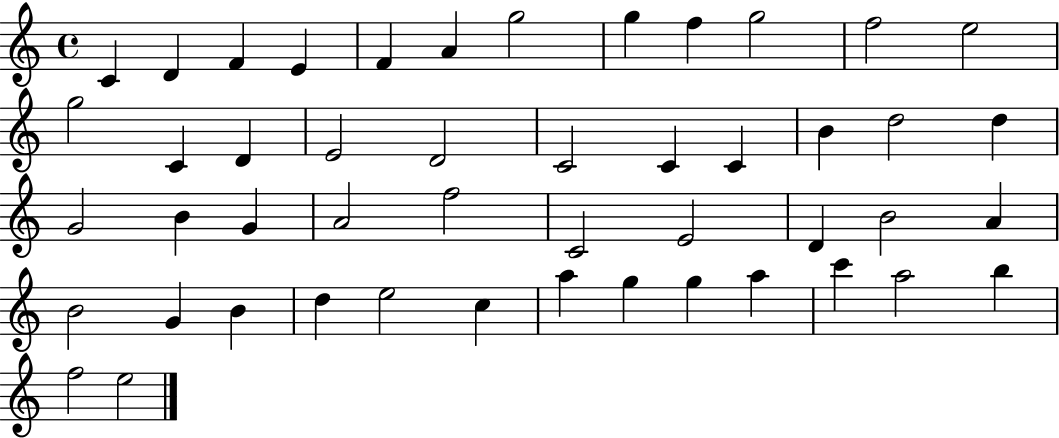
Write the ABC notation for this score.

X:1
T:
M:C
L:1/8
K:C
C2 D2 F2 E2 | F2 A2 g4 | g2 f2 g4 | f4 e4 |
g4 C2 D2 | E4 D4 | C4 C2 C2 | B2 d4 d2 |
G4 B2 G2 | A4 f4 | C4 E4 | D2 B4 A2 |
B4 G2 B2 | d2 e4 c2 | a2 g2 g2 a2 | c'2 a4 b2 |
f4 e4 |]